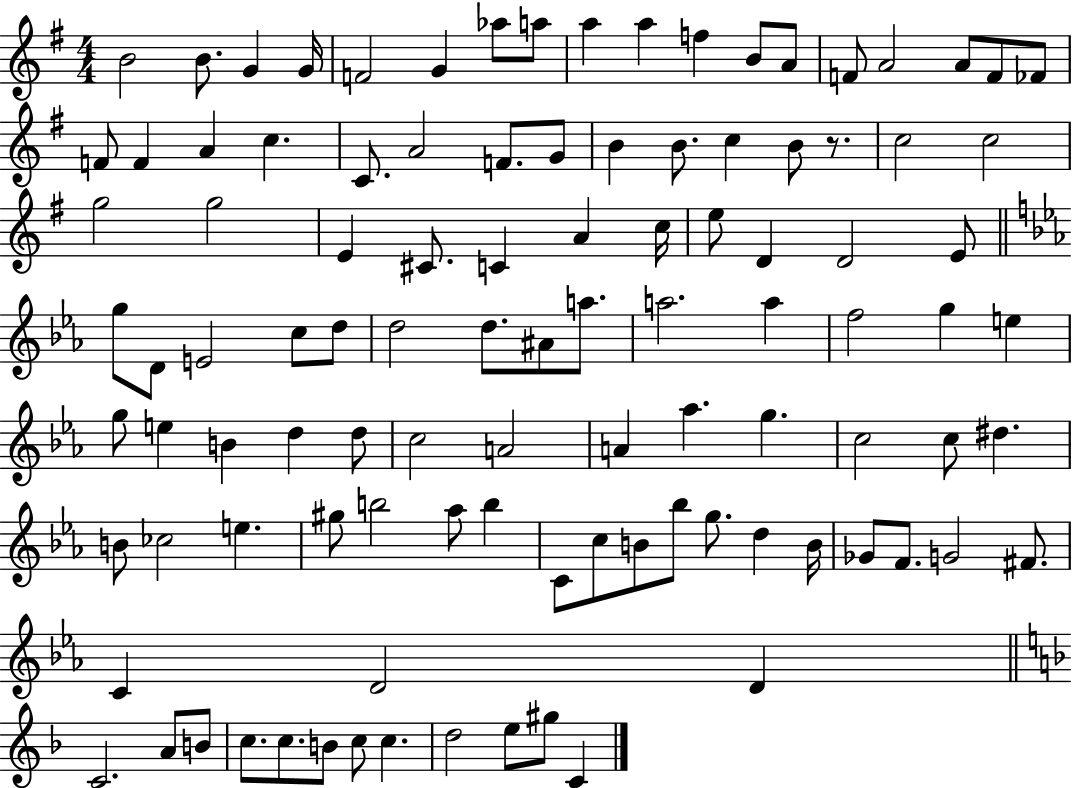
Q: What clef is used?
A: treble